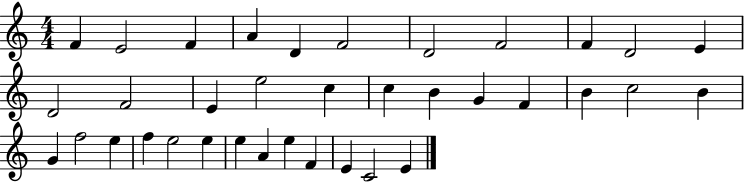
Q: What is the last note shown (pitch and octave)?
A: E4